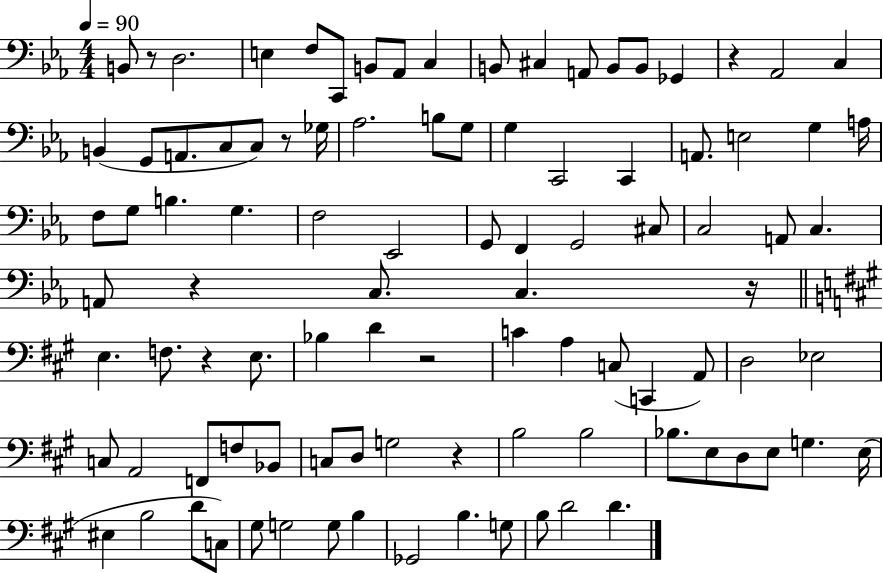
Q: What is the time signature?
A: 4/4